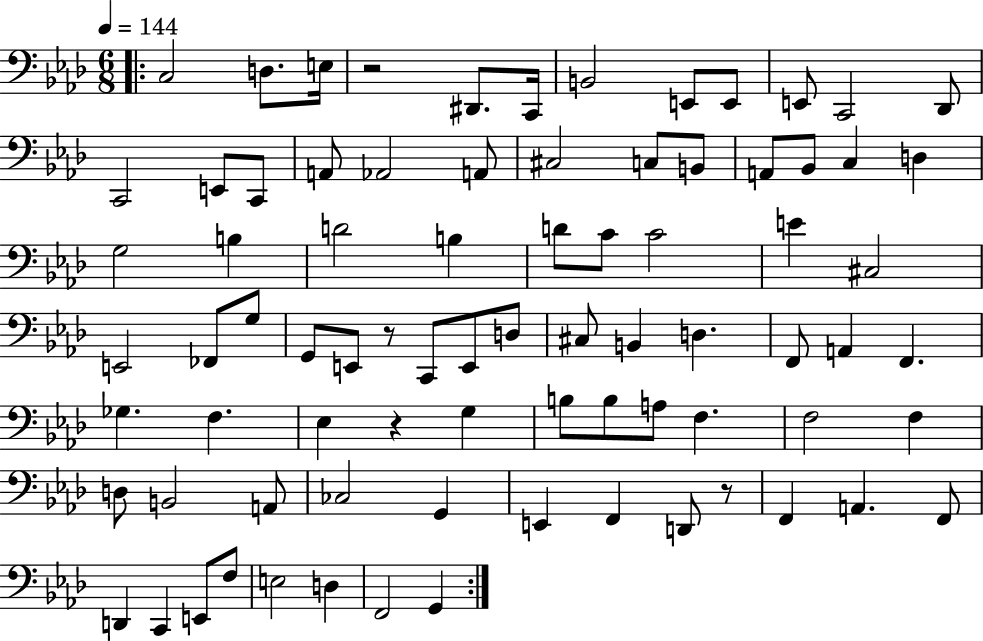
{
  \clef bass
  \numericTimeSignature
  \time 6/8
  \key aes \major
  \tempo 4 = 144
  \repeat volta 2 { \bar ".|:" c2 d8. e16 | r2 dis,8. c,16 | b,2 e,8 e,8 | e,8 c,2 des,8 | \break c,2 e,8 c,8 | a,8 aes,2 a,8 | cis2 c8 b,8 | a,8 bes,8 c4 d4 | \break g2 b4 | d'2 b4 | d'8 c'8 c'2 | e'4 cis2 | \break e,2 fes,8 g8 | g,8 e,8 r8 c,8 e,8 d8 | cis8 b,4 d4. | f,8 a,4 f,4. | \break ges4. f4. | ees4 r4 g4 | b8 b8 a8 f4. | f2 f4 | \break d8 b,2 a,8 | ces2 g,4 | e,4 f,4 d,8 r8 | f,4 a,4. f,8 | \break d,4 c,4 e,8 f8 | e2 d4 | f,2 g,4 | }
}